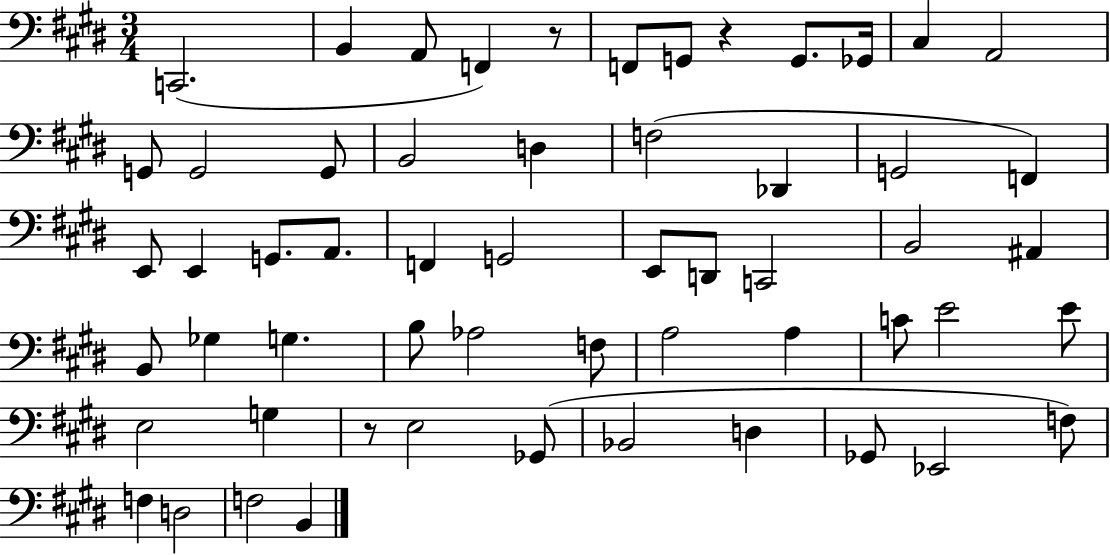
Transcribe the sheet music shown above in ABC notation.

X:1
T:
M:3/4
L:1/8
K:E clef=bass
(=C,,6 | B,,2 A,, =F,,2) z | =F,, =G,, z2 =G,,3/2 _G,,/2 | C,2 A,,4 |
=G,, =G,,4 =G,, | B,,4 =D,2 | (=F,4 _D,,2 | =G,,4 =F,,2) |
E,, E,,2 =G,,3/2 A,,3/2 | =F,,2 =G,,4 | E,, =D,, =C,,4 | B,,4 ^A,,2 |
B,, _G,2 =G,3 | B, _A,4 =F, | A,4 A,2 | =C E4 E |
E,4 =G,2 | z E,4 (_G,, | _B,,4 =D,2 | _G,, _E,,4 =F,) |
=F,2 =D,4 | =F,4 B,,2 |]